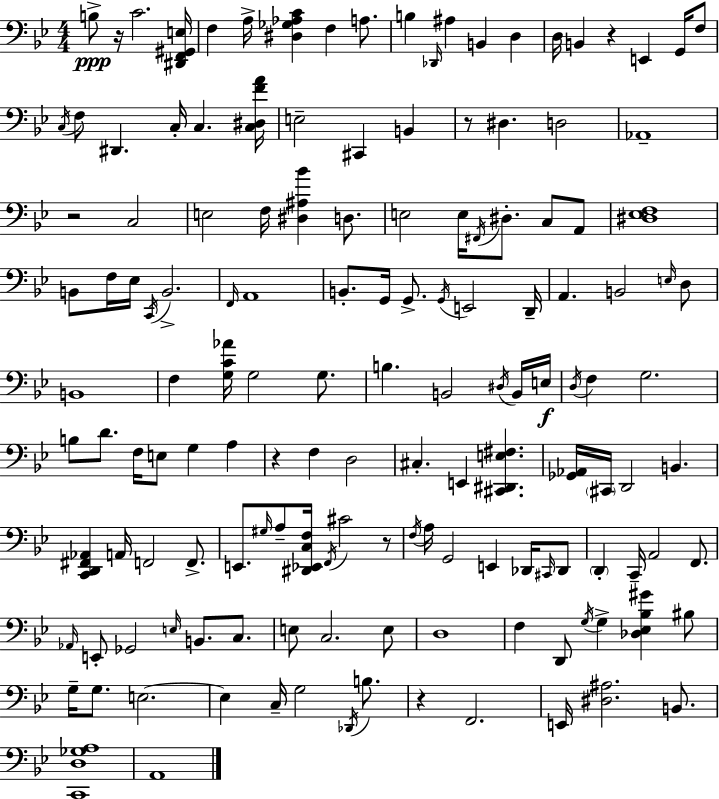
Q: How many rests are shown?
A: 7